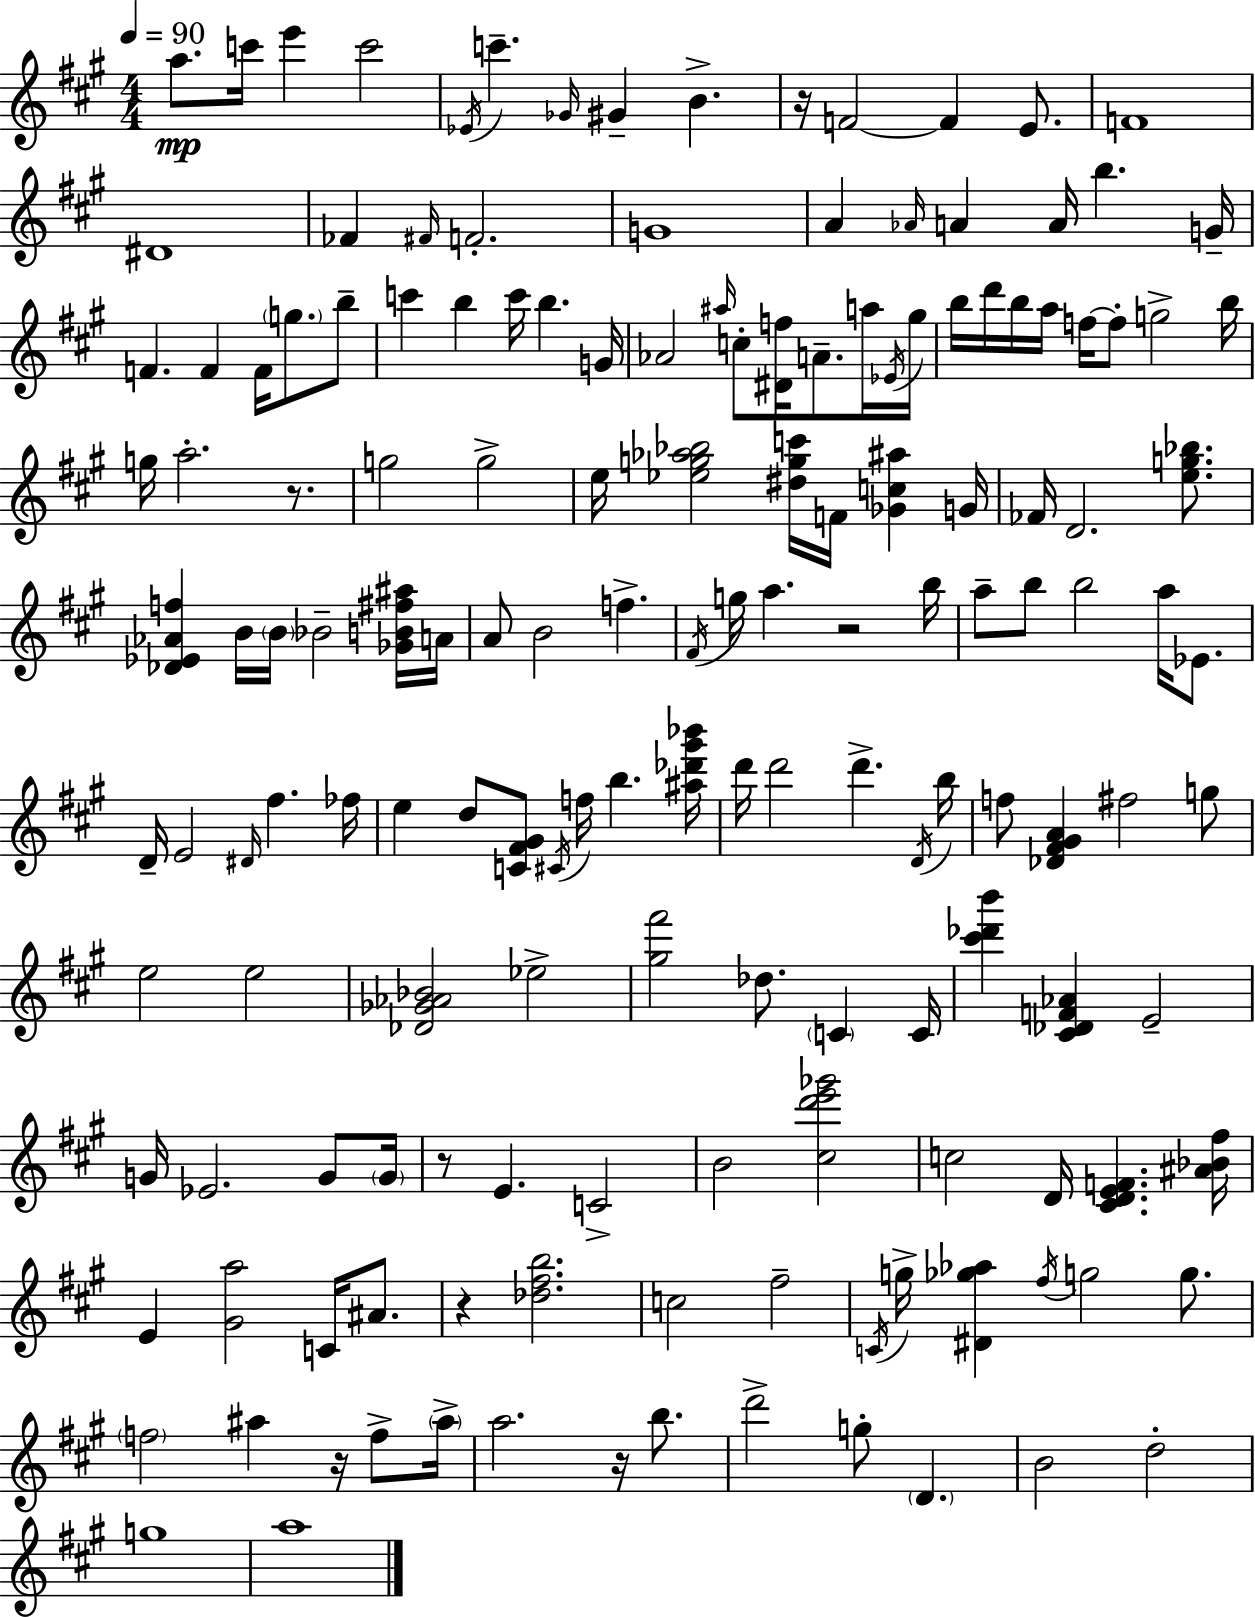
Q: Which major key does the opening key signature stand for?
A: A major